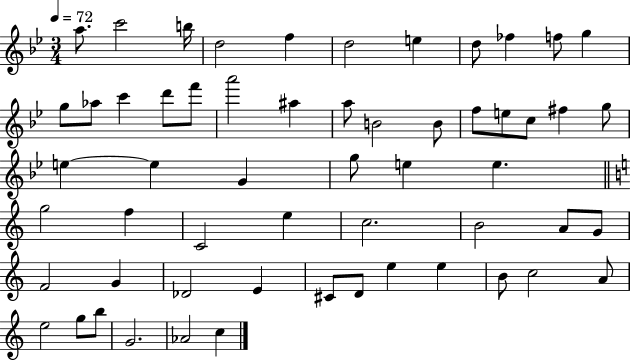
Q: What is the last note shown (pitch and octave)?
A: C5